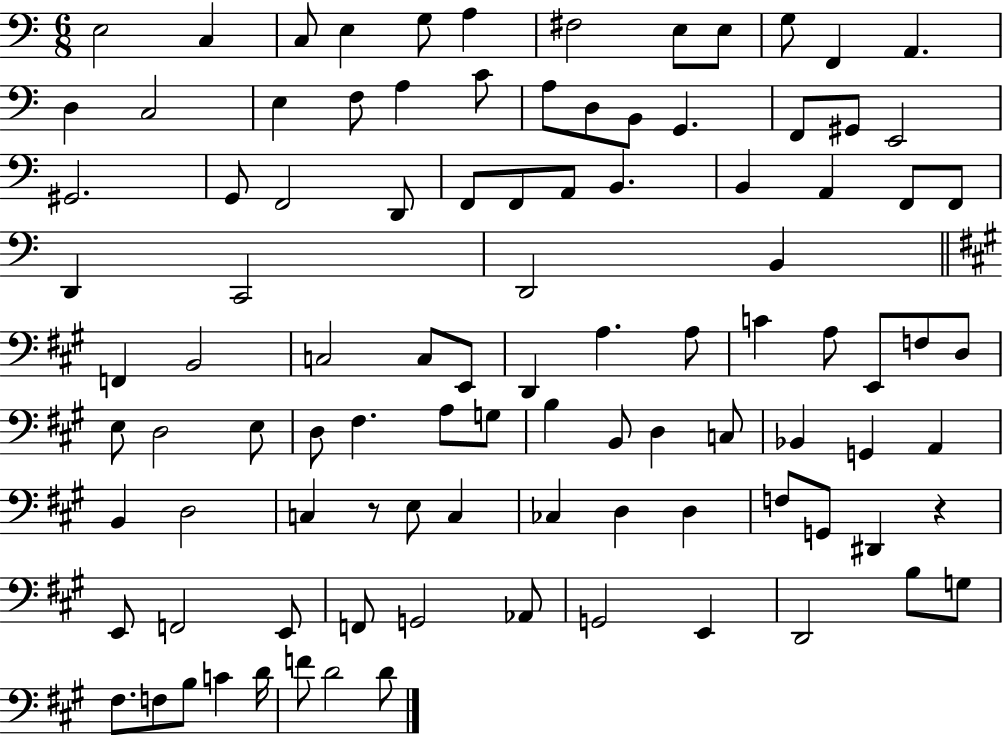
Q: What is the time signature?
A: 6/8